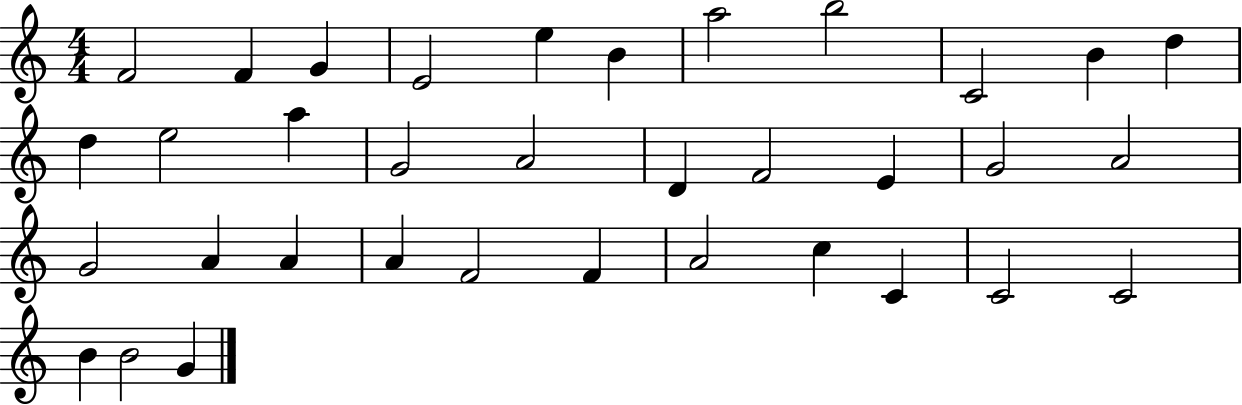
F4/h F4/q G4/q E4/h E5/q B4/q A5/h B5/h C4/h B4/q D5/q D5/q E5/h A5/q G4/h A4/h D4/q F4/h E4/q G4/h A4/h G4/h A4/q A4/q A4/q F4/h F4/q A4/h C5/q C4/q C4/h C4/h B4/q B4/h G4/q